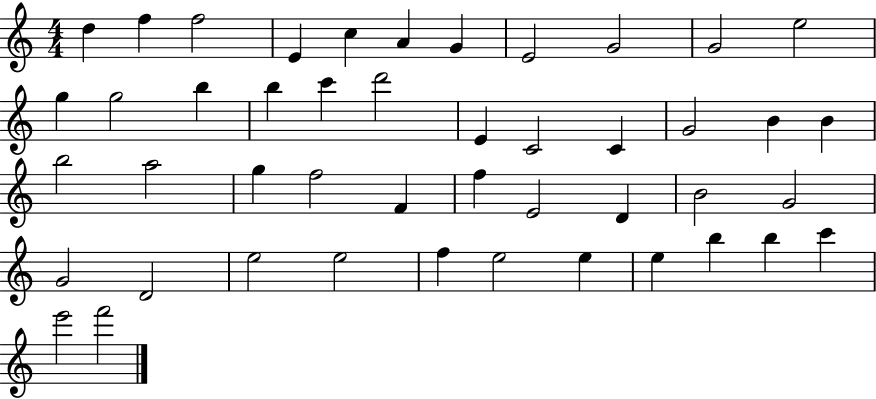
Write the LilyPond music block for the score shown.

{
  \clef treble
  \numericTimeSignature
  \time 4/4
  \key c \major
  d''4 f''4 f''2 | e'4 c''4 a'4 g'4 | e'2 g'2 | g'2 e''2 | \break g''4 g''2 b''4 | b''4 c'''4 d'''2 | e'4 c'2 c'4 | g'2 b'4 b'4 | \break b''2 a''2 | g''4 f''2 f'4 | f''4 e'2 d'4 | b'2 g'2 | \break g'2 d'2 | e''2 e''2 | f''4 e''2 e''4 | e''4 b''4 b''4 c'''4 | \break e'''2 f'''2 | \bar "|."
}